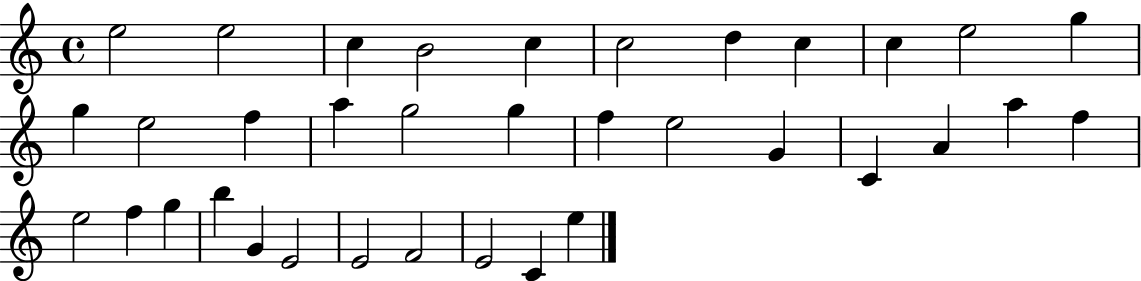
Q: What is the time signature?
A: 4/4